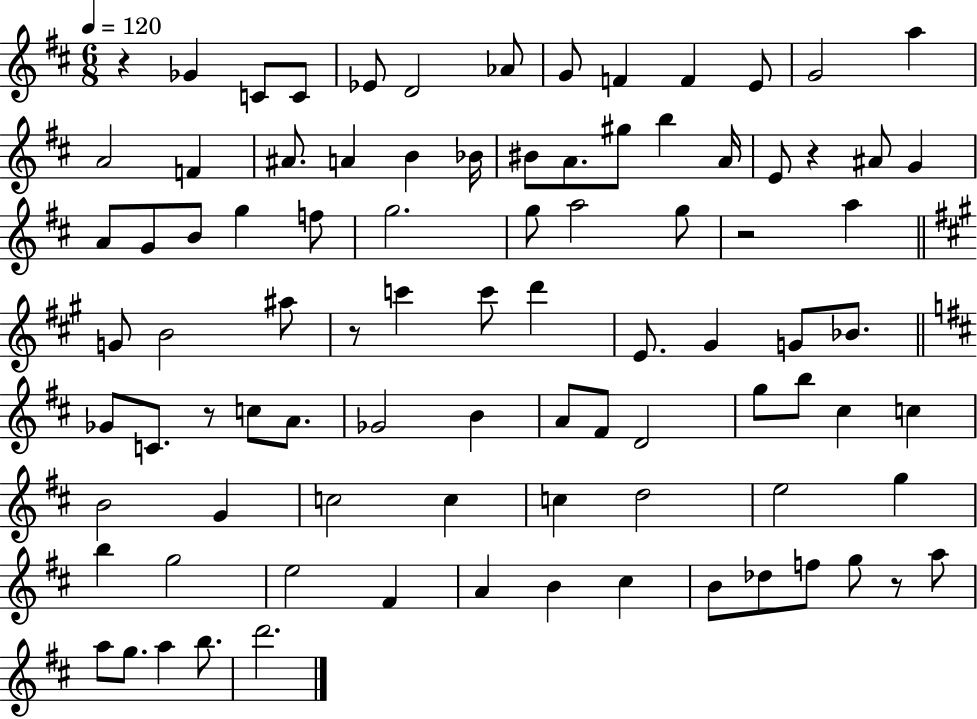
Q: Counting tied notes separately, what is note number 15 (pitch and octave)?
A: A#4